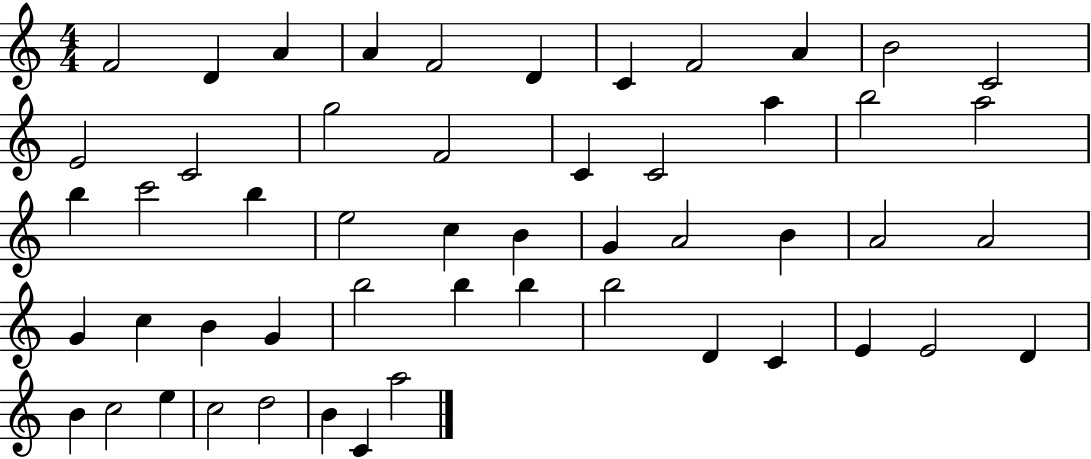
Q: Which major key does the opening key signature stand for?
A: C major